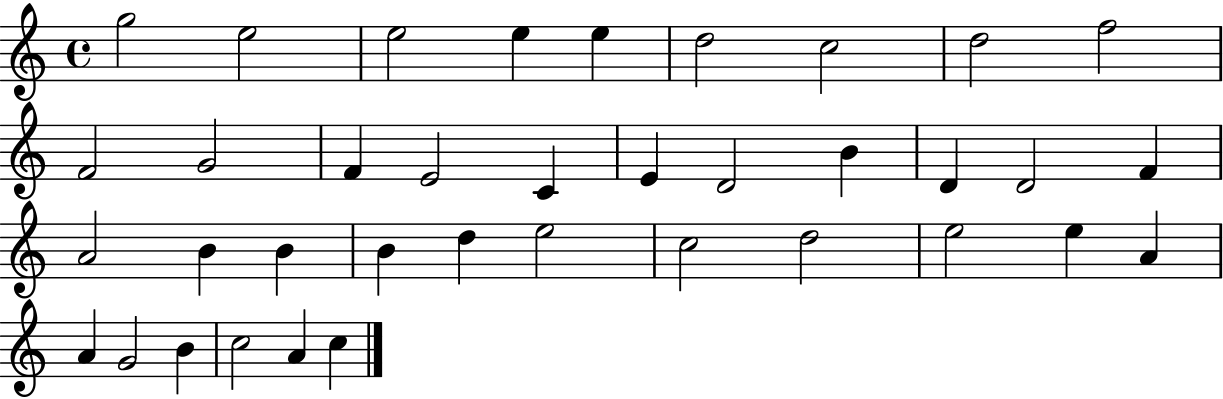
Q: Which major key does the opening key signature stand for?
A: C major